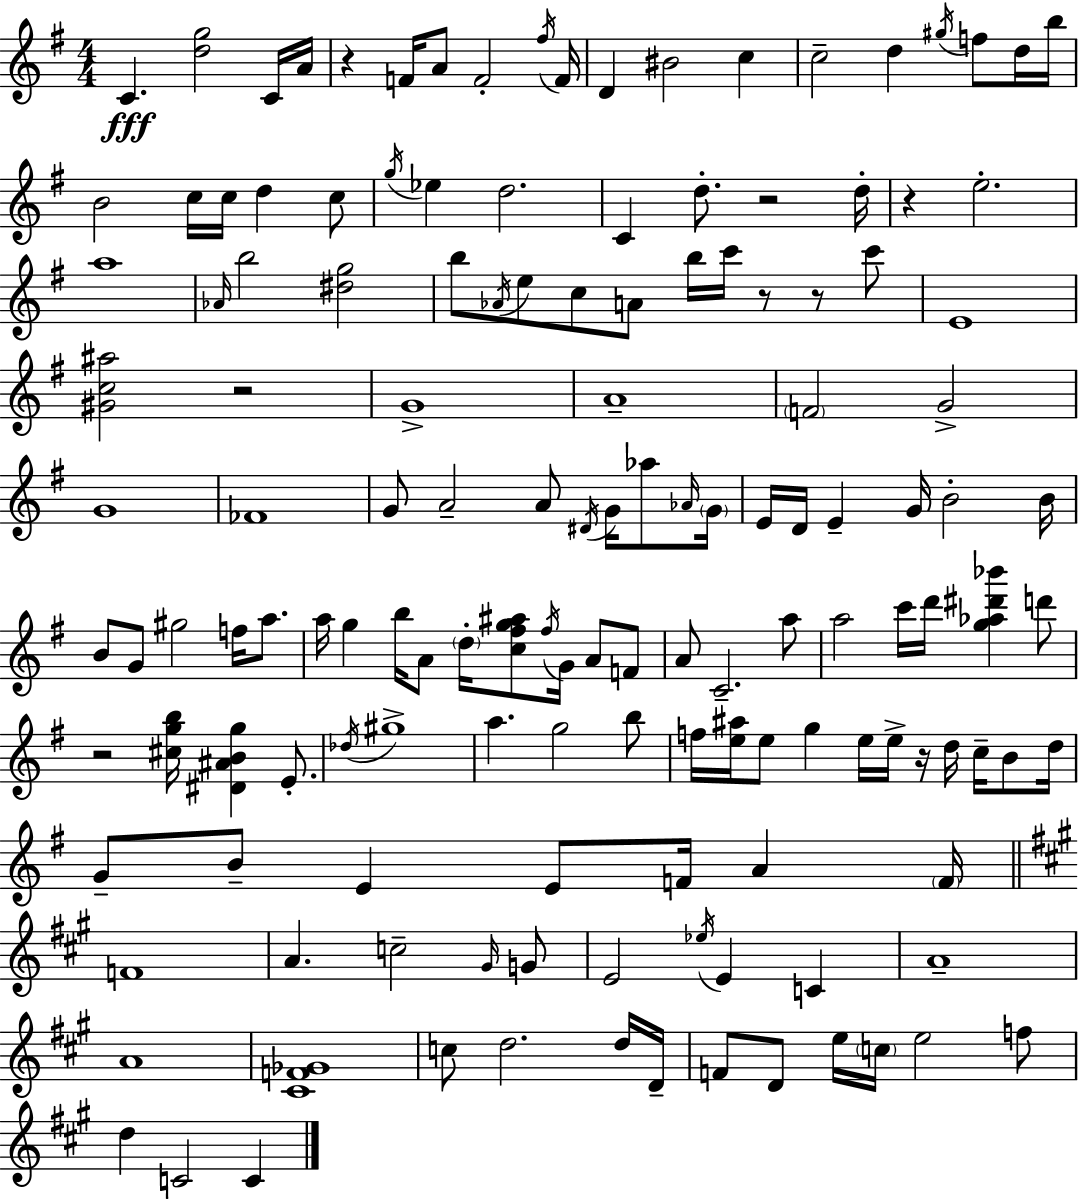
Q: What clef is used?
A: treble